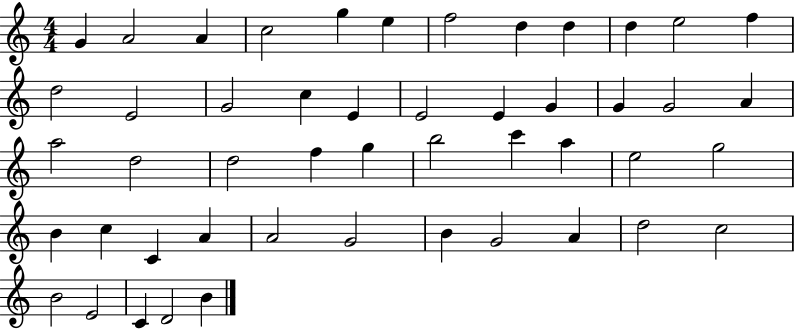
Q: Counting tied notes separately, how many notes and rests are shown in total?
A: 49